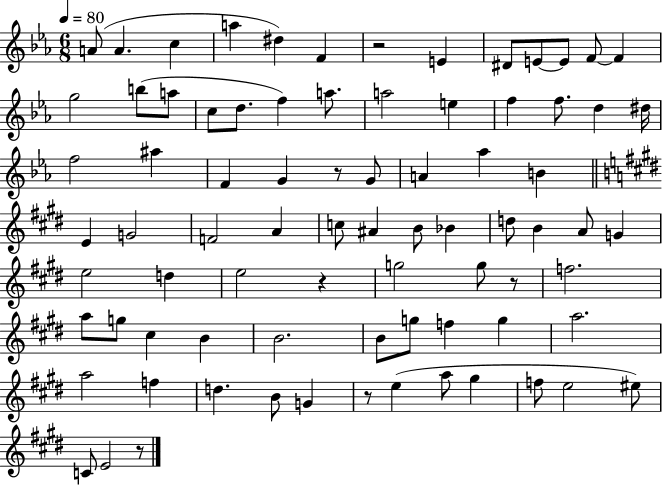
A4/e A4/q. C5/q A5/q D#5/q F4/q R/h E4/q D#4/e E4/e E4/e F4/e F4/q G5/h B5/e A5/e C5/e D5/e. F5/q A5/e. A5/h E5/q F5/q F5/e. D5/q D#5/s F5/h A#5/q F4/q G4/q R/e G4/e A4/q Ab5/q B4/q E4/q G4/h F4/h A4/q C5/e A#4/q B4/e Bb4/q D5/e B4/q A4/e G4/q E5/h D5/q E5/h R/q G5/h G5/e R/e F5/h. A5/e G5/e C#5/q B4/q B4/h. B4/e G5/e F5/q G5/q A5/h. A5/h F5/q D5/q. B4/e G4/q R/e E5/q A5/e G#5/q F5/e E5/h E#5/e C4/e E4/h R/e